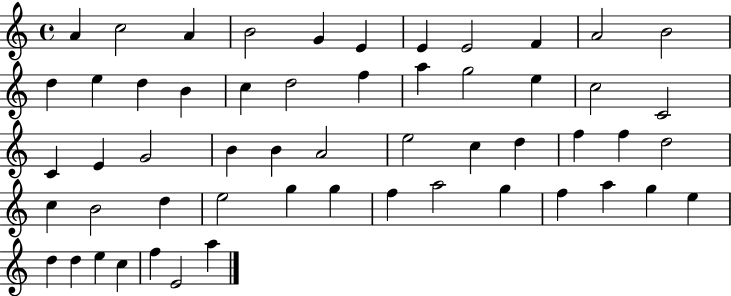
{
  \clef treble
  \time 4/4
  \defaultTimeSignature
  \key c \major
  a'4 c''2 a'4 | b'2 g'4 e'4 | e'4 e'2 f'4 | a'2 b'2 | \break d''4 e''4 d''4 b'4 | c''4 d''2 f''4 | a''4 g''2 e''4 | c''2 c'2 | \break c'4 e'4 g'2 | b'4 b'4 a'2 | e''2 c''4 d''4 | f''4 f''4 d''2 | \break c''4 b'2 d''4 | e''2 g''4 g''4 | f''4 a''2 g''4 | f''4 a''4 g''4 e''4 | \break d''4 d''4 e''4 c''4 | f''4 e'2 a''4 | \bar "|."
}